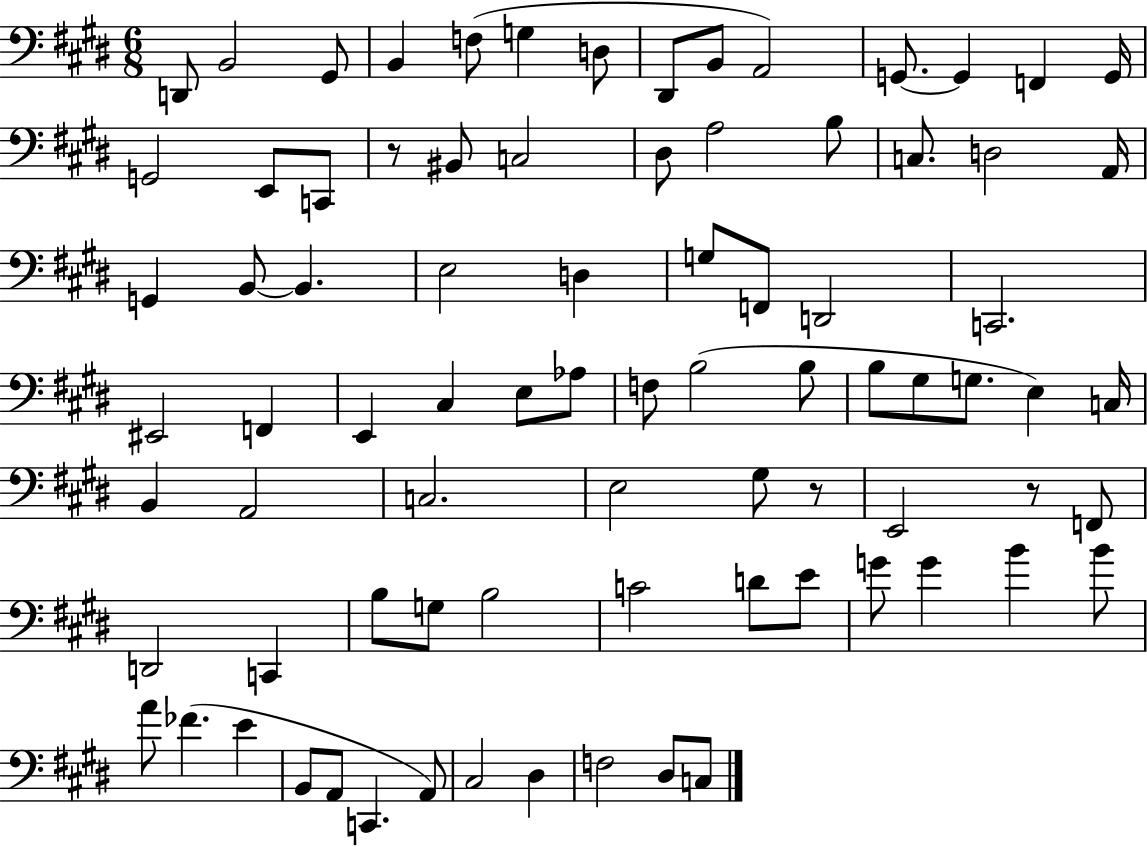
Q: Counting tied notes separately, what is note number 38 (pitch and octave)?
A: C#3